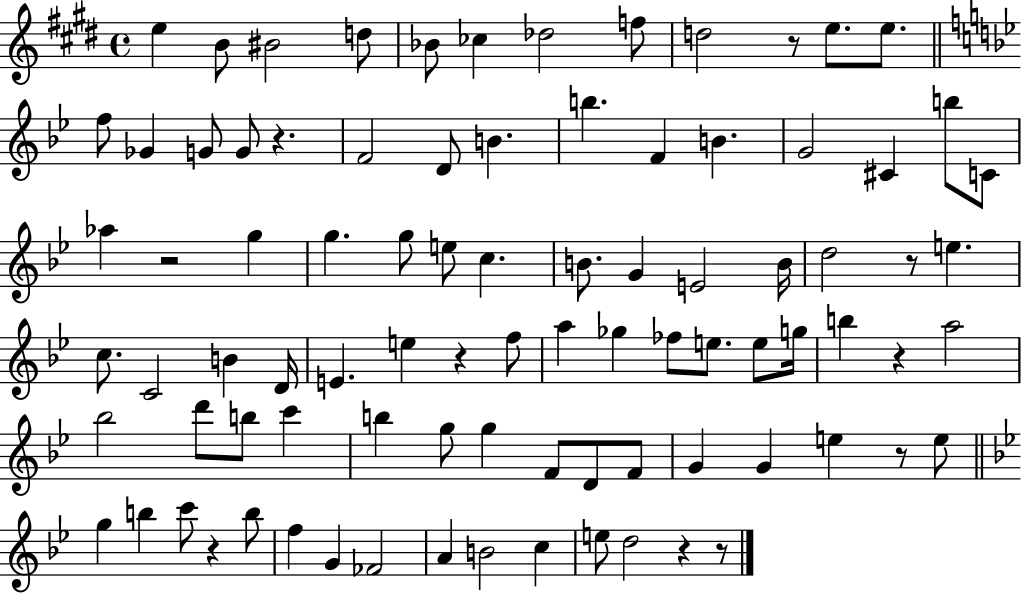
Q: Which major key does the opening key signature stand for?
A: E major